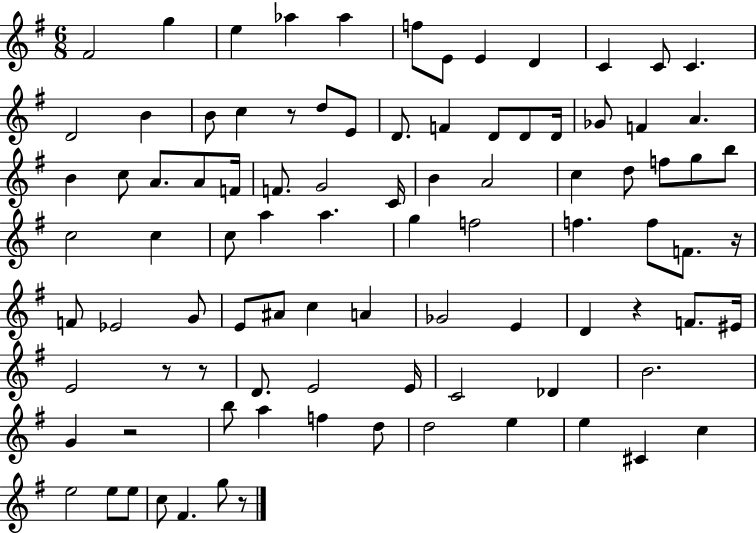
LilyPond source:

{
  \clef treble
  \numericTimeSignature
  \time 6/8
  \key g \major
  fis'2 g''4 | e''4 aes''4 aes''4 | f''8 e'8 e'4 d'4 | c'4 c'8 c'4. | \break d'2 b'4 | b'8 c''4 r8 d''8 e'8 | d'8. f'4 d'8 d'8 d'16 | ges'8 f'4 a'4. | \break b'4 c''8 a'8. a'8 f'16 | f'8. g'2 c'16 | b'4 a'2 | c''4 d''8 f''8 g''8 b''8 | \break c''2 c''4 | c''8 a''4 a''4. | g''4 f''2 | f''4. f''8 f'8. r16 | \break f'8 ees'2 g'8 | e'8 ais'8 c''4 a'4 | ges'2 e'4 | d'4 r4 f'8. eis'16 | \break e'2 r8 r8 | d'8. e'2 e'16 | c'2 des'4 | b'2. | \break g'4 r2 | b''8 a''4 f''4 d''8 | d''2 e''4 | e''4 cis'4 c''4 | \break e''2 e''8 e''8 | c''8 fis'4. g''8 r8 | \bar "|."
}